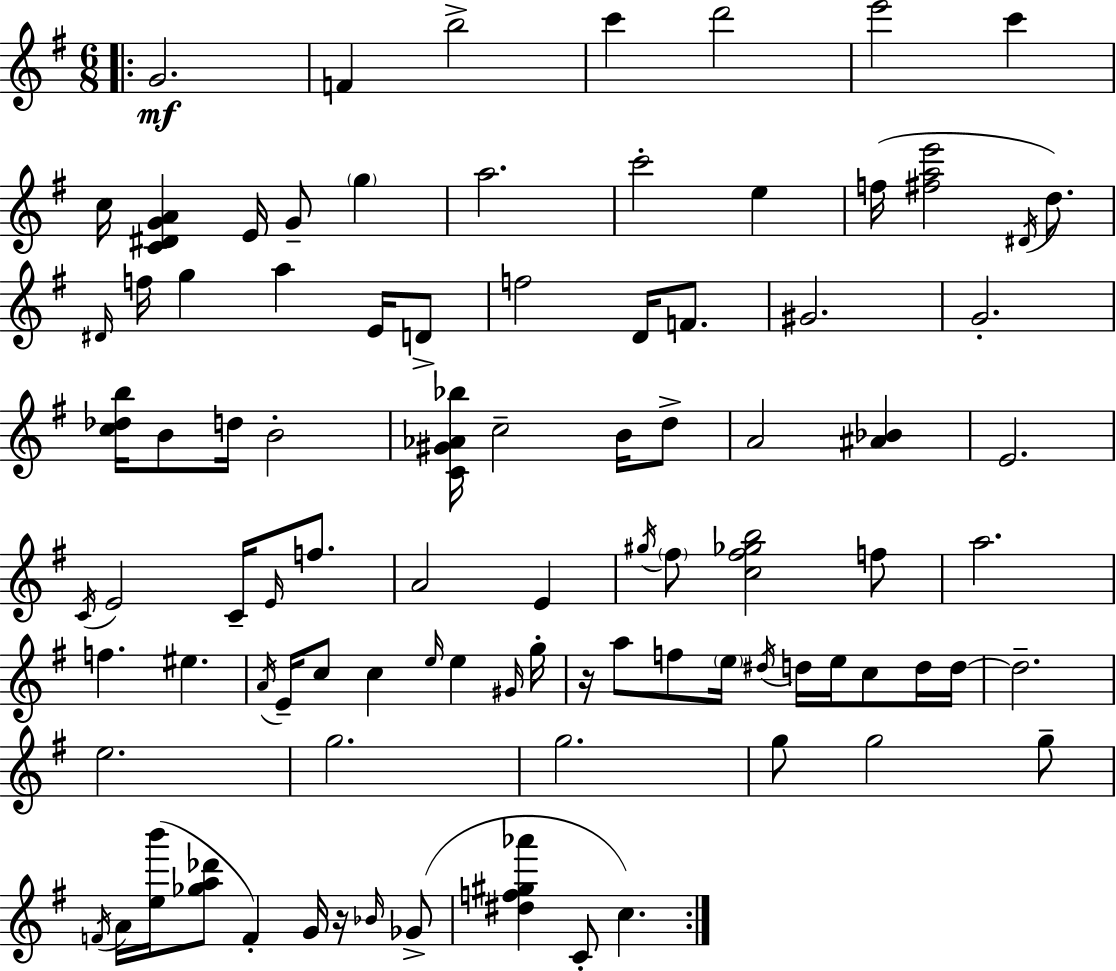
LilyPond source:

{
  \clef treble
  \numericTimeSignature
  \time 6/8
  \key g \major
  \repeat volta 2 { \bar ".|:" g'2.\mf | f'4 b''2-> | c'''4 d'''2 | e'''2 c'''4 | \break c''16 <c' dis' g' a'>4 e'16 g'8-- \parenthesize g''4 | a''2. | c'''2-. e''4 | f''16( <fis'' a'' e'''>2 \acciaccatura { dis'16 }) d''8. | \break \grace { dis'16 } f''16 g''4 a''4 e'16 d'8-> | f''2 d'16 f'8. | gis'2. | g'2.-. | \break <c'' des'' b''>16 b'8 d''16 b'2-. | <c' gis' aes' bes''>16 c''2-- b'16 d''8-> | a'2 <ais' bes'>4 | e'2. | \break \acciaccatura { c'16 } e'2 c'16-- \grace { e'16 } f''8. | a'2 e'4 | \acciaccatura { gis''16 } \parenthesize fis''8 <c'' fis'' ges'' b''>2 f''8 | a''2. | \break f''4. eis''4. | \acciaccatura { a'16 } e'16-- c''8 c''4 \grace { e''16 } e''4 \grace { gis'16 } g''16-. | r16 a''8 f''8 \parenthesize e''16 \acciaccatura { dis''16 } d''16 e''16 c''8 d''16 d''16~ | d''2.-- | \break e''2. | g''2. | g''2. | g''8 g''2 g''8-- | \break \acciaccatura { f'16 } a'16 <e'' b'''>16( <ges'' a'' des'''>8 f'4-.) g'16 r16 \grace { bes'16 }( ges'8-> | <dis'' f'' gis'' aes'''>4 c'8-. c''4.) | }
}